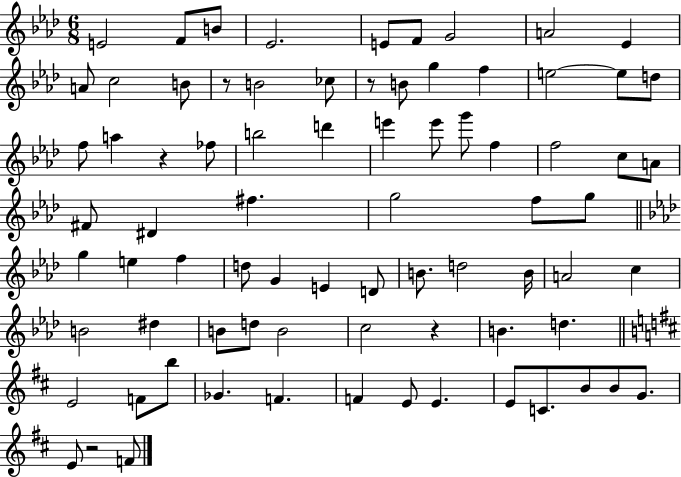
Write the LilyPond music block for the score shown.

{
  \clef treble
  \numericTimeSignature
  \time 6/8
  \key aes \major
  e'2 f'8 b'8 | ees'2. | e'8 f'8 g'2 | a'2 ees'4 | \break a'8 c''2 b'8 | r8 b'2 ces''8 | r8 b'8 g''4 f''4 | e''2~ e''8 d''8 | \break f''8 a''4 r4 fes''8 | b''2 d'''4 | e'''4 e'''8 g'''8 f''4 | f''2 c''8 a'8 | \break fis'8 dis'4 fis''4. | g''2 f''8 g''8 | \bar "||" \break \key aes \major g''4 e''4 f''4 | d''8 g'4 e'4 d'8 | b'8. d''2 b'16 | a'2 c''4 | \break b'2 dis''4 | b'8 d''8 b'2 | c''2 r4 | b'4. d''4. | \break \bar "||" \break \key b \minor e'2 f'8 b''8 | ges'4. f'4. | f'4 e'8 e'4. | e'8 c'8. b'8 b'8 g'8. | \break e'8 r2 f'8 | \bar "|."
}